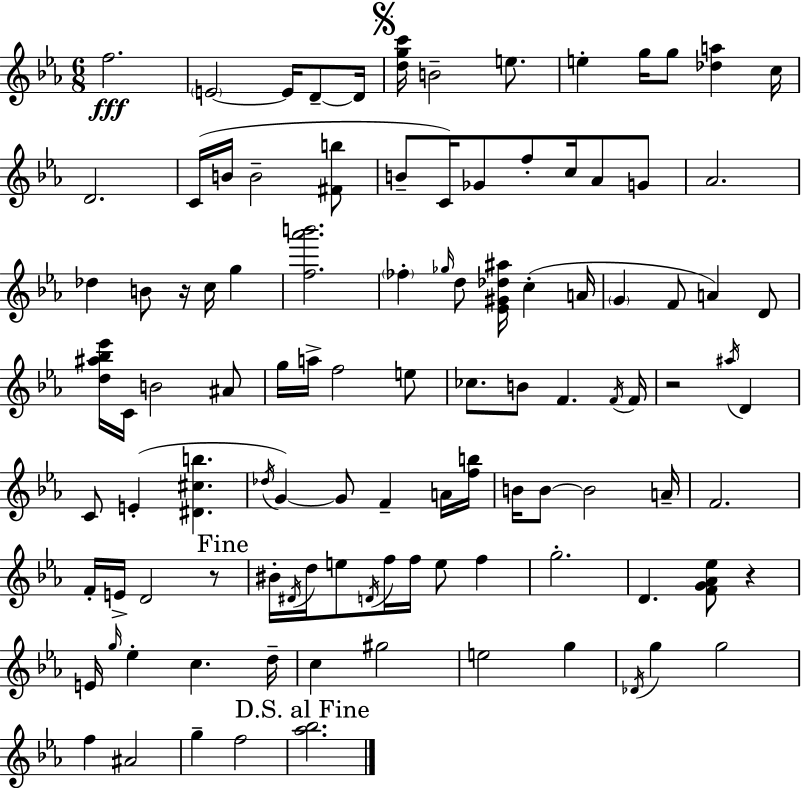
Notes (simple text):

F5/h. E4/h E4/s D4/e D4/s [D5,G5,C6]/s B4/h E5/e. E5/q G5/s G5/e [Db5,A5]/q C5/s D4/h. C4/s B4/s B4/h [F#4,B5]/e B4/e C4/s Gb4/e F5/e C5/s Ab4/e G4/e Ab4/h. Db5/q B4/e R/s C5/s G5/q [F5,Ab6,B6]/h. Fb5/q {Gb5/s} D5/e [Eb4,G#4,Db5,A#5]/s C5/q A4/s G4/q F4/e A4/q D4/e [D5,A#5,Bb5,Eb6]/s C4/s B4/h A#4/e G5/s A5/s F5/h E5/e Cb5/e. B4/e F4/q. {F4/s} F4/s R/h {A#5/s} D4/q C4/e E4/q [D#4,C#5,B5]/q. {Db5/s} G4/q G4/e F4/q A4/s [F5,B5]/s B4/s B4/e B4/h A4/s F4/h. F4/s E4/s D4/h R/e B#4/s {D#4/s} D5/s E5/e {D4/s} F5/s F5/s E5/e F5/q G5/h. D4/q. [F4,G4,Ab4,Eb5]/e R/q E4/s {G5/s} Eb5/q C5/q. D5/s C5/q G#5/h E5/h G5/q {Db4/s} G5/q G5/h F5/q A#4/h G5/q F5/h [Ab5,Bb5]/h.